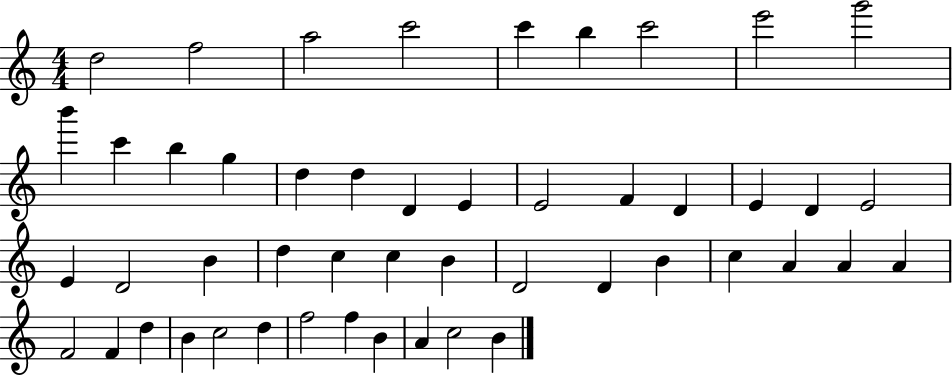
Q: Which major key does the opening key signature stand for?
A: C major